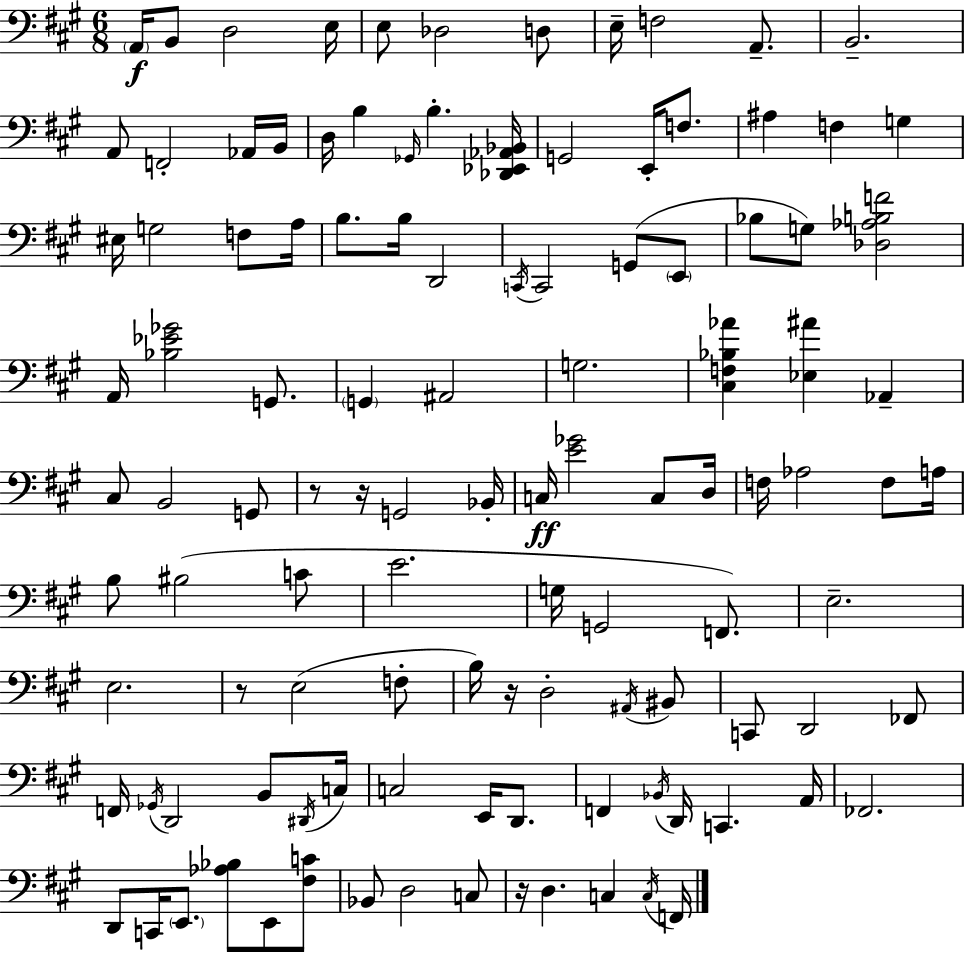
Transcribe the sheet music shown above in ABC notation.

X:1
T:
M:6/8
L:1/8
K:A clef=bass
!f!A,,/2 B,, D,4 E,/2 | E, _D,4 =D, | !tenuto!E,/2 =F,4 !tenuto!A,,3/2 | !tenuto!B,,6 |
A,, .=F,,4 _A,,/2 B,,/2 | D,/2 B,2 {_G,,/2} .B,3 [_D,,_E,,_A,,_B,,]/2 | =G,,4 .E,,/2 =F,3/2 | ^A,2 =F,2 =G,2 |
^E,/2 =G,4 =F, A,/2 | B,3/2 B,/2 D,,4 | {/=C,,/2} =C,,4 (=G,, E,, | _B, =G,) [_D,_A,=B,=F]4 |
A,,/2 [_B,_E_G]4 =G,,3/2 | =G,,2 ^A,,4 | =G,6 | [C,=F,_B,_A]2 [_E,^A]2 !tenuto!_A,,2 |
C, B,,4 =G,, | z z/2 =G,,4 ._B,,/2 | !ff!=C,/2 [E_G]4 =C, D,/2 | =F,/2 _A,4 =F, =A,/2 |
B, (^B,4 =C | E6 | =G,/2 =G,,4 =F,,3/2) | !tenuto!E,6 |
E,6 | z (E,4 .=F, | B,/2) z/2 .D,4 {/^A,,/2} ^B,, | =C,, D,,4 _F,, |
=F,,/2 {/_G,,/2} D,,4 B,, {/^D,,/2} =C,/2 | =C,4 E,,/2 D,,3/2 | =F,,2 {/_B,,/2} D,,/2 =C,,3 A,,/2 | _F,,6 |
D,, =C,,/2 E,,3/2 [_A,_B,] E,, [F,=C] | _B,, D,4 =C, | z/2 D,3 =C,2 {/=C,/2} =F,,/2 |]